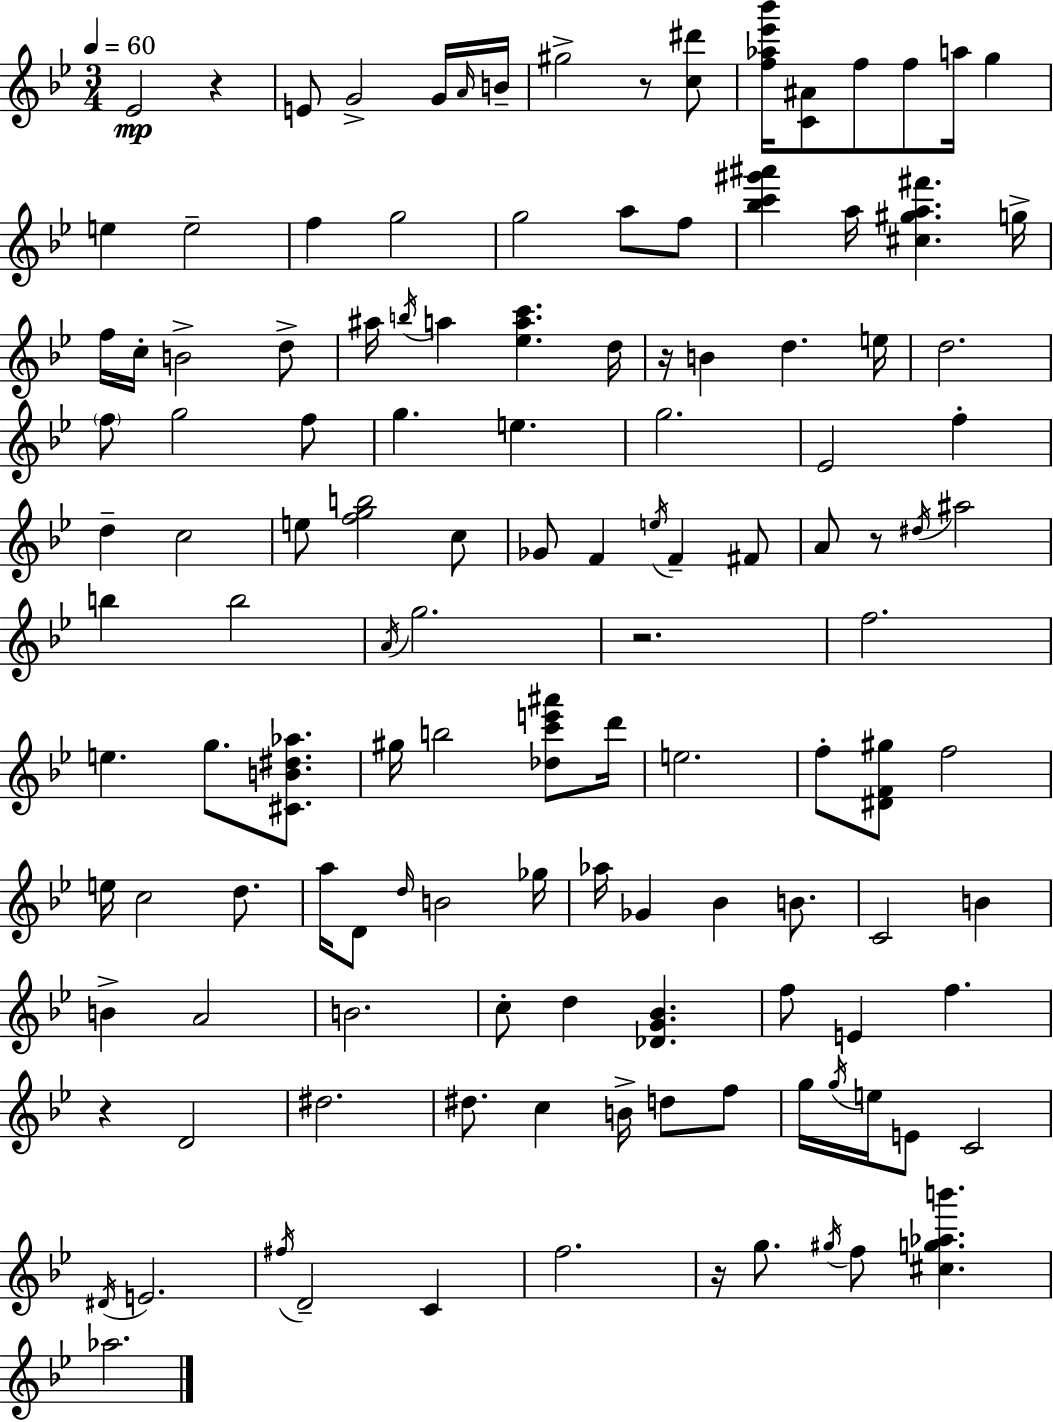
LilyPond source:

{
  \clef treble
  \numericTimeSignature
  \time 3/4
  \key g \minor
  \tempo 4 = 60
  ees'2\mp r4 | e'8 g'2-> g'16 \grace { a'16 } b'16-- | gis''2-> r8 <c'' dis'''>8 | <f'' aes'' ees''' bes'''>16 <c' ais'>8 f''8 f''8 a''16 g''4 | \break e''4 e''2-- | f''4 g''2 | g''2 a''8 f''8 | <bes'' c''' gis''' ais'''>4 a''16 <cis'' gis'' a'' fis'''>4. g''16-> | \break f''16 c''16-. b'2-> d''8-> | ais''16 \acciaccatura { b''16 } a''4 <ees'' a'' c'''>4. d''16 | r16 b'4 d''4. e''16 | d''2. | \break \parenthesize f''8 g''2 f''8 | g''4. e''4. | g''2. | ees'2 f''4-. | \break d''4-- c''2 | e''8 <f'' g'' b''>2 c''8 | ges'8 f'4 \acciaccatura { e''16 } f'4-- fis'8 | a'8 r8 \acciaccatura { dis''16 } ais''2 | \break b''4 b''2 | \acciaccatura { a'16 } g''2. | r2. | f''2. | \break e''4. g''8. <cis' b' dis'' aes''>8. | gis''16 b''2 <des'' c''' e''' ais'''>8 d'''16 | e''2. | f''8-. <dis' f' gis''>8 f''2 | \break e''16 c''2 d''8. | a''16 d'8 \grace { d''16 } b'2 ges''16 | aes''16 ges'4 bes'4 b'8. | c'2 b'4 | \break b'4-> a'2 | b'2. | c''8-. d''4 <des' g' bes'>4. | f''8 e'4 f''4. | \break r4 d'2 | dis''2. | dis''8. c''4 b'16-> d''8 f''8 | g''16 \acciaccatura { g''16 } e''16 e'8 c'2 | \break \acciaccatura { dis'16 } e'2. | \acciaccatura { fis''16 } d'2-- c'4 | f''2. | r16 g''8. \acciaccatura { gis''16 } f''8 <cis'' g'' aes'' b'''>4. | \break aes''2. | \bar "|."
}